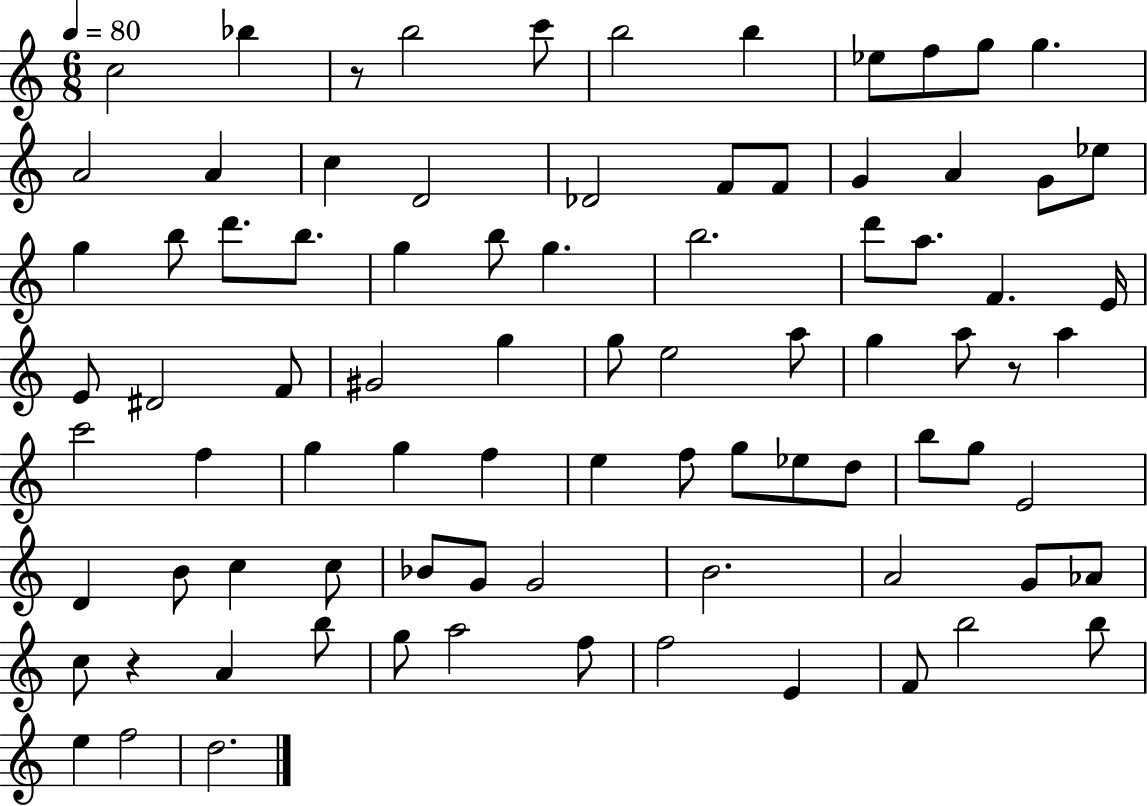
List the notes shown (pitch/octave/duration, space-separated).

C5/h Bb5/q R/e B5/h C6/e B5/h B5/q Eb5/e F5/e G5/e G5/q. A4/h A4/q C5/q D4/h Db4/h F4/e F4/e G4/q A4/q G4/e Eb5/e G5/q B5/e D6/e. B5/e. G5/q B5/e G5/q. B5/h. D6/e A5/e. F4/q. E4/s E4/e D#4/h F4/e G#4/h G5/q G5/e E5/h A5/e G5/q A5/e R/e A5/q C6/h F5/q G5/q G5/q F5/q E5/q F5/e G5/e Eb5/e D5/e B5/e G5/e E4/h D4/q B4/e C5/q C5/e Bb4/e G4/e G4/h B4/h. A4/h G4/e Ab4/e C5/e R/q A4/q B5/e G5/e A5/h F5/e F5/h E4/q F4/e B5/h B5/e E5/q F5/h D5/h.